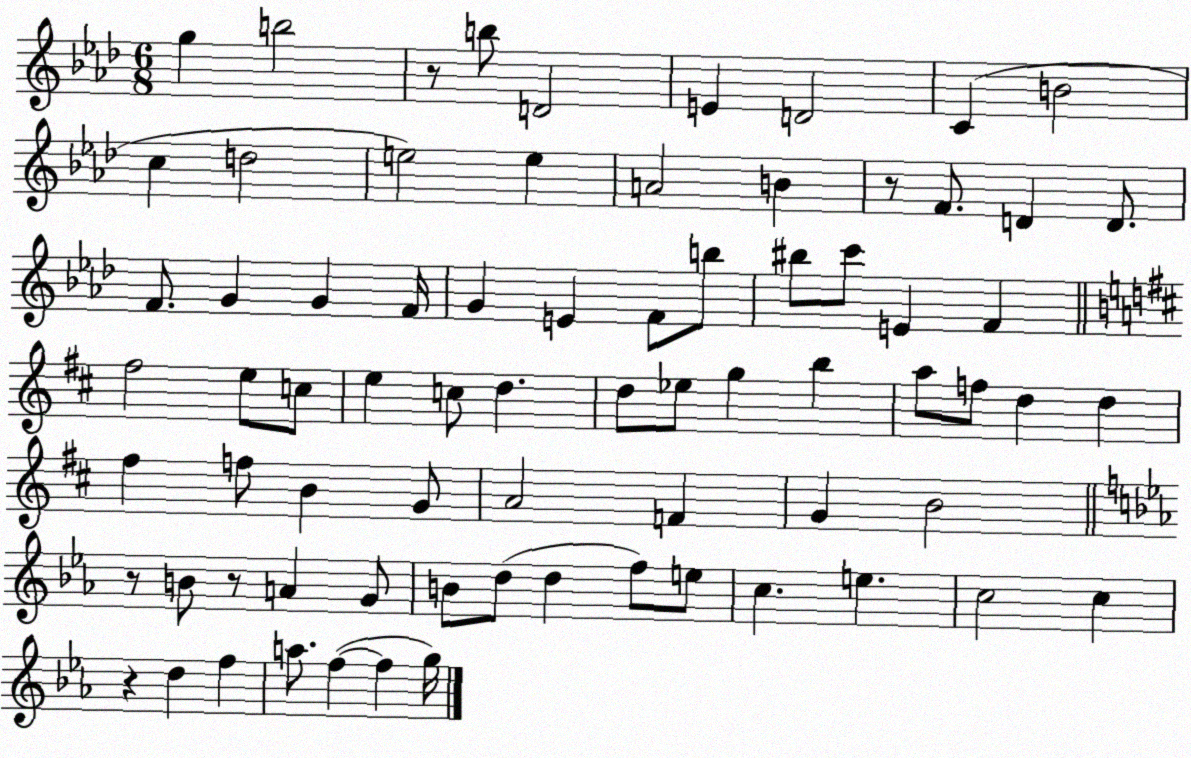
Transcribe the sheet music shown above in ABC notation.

X:1
T:
M:6/8
L:1/8
K:Ab
g2 =b4 | z =b =D4 | =E2 =D4 | (C2 =B4 |
c2 =d4 | =e4) =e2 | =A4 =B2 | z F3/2 =D2 =D3/2 |
F3/2 G2 G2 F/2 | G2 =E2 F =b | ^b c' =E2 F2 ||
K:Bm
f4 e =c | e2 =c d3 | d _e g2 b2 | a =f d2 d2 |
f2 =f B2 G | A4 =F2 | G2 B4 ||
K:Eb
z =B z =A2 G | =B (d d2 f) =e | c3 =e3 | c4 c2 |
z2 d2 f2 | =a3/2 (f2- f2 g/2) |]